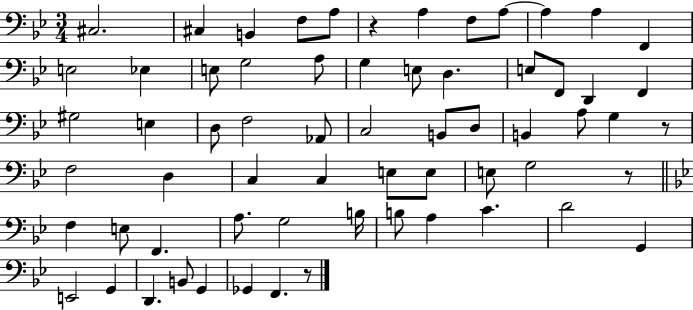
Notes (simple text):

C#3/h. C#3/q B2/q F3/e A3/e R/q A3/q F3/e A3/e A3/q A3/q F2/q E3/h Eb3/q E3/e G3/h A3/e G3/q E3/e D3/q. E3/e F2/e D2/q F2/q G#3/h E3/q D3/e F3/h Ab2/e C3/h B2/e D3/e B2/q A3/e G3/q R/e F3/h D3/q C3/q C3/q E3/e E3/e E3/e G3/h R/e F3/q E3/e F2/q. A3/e. G3/h B3/s B3/e A3/q C4/q. D4/h G2/q E2/h G2/q D2/q. B2/e G2/q Gb2/q F2/q. R/e